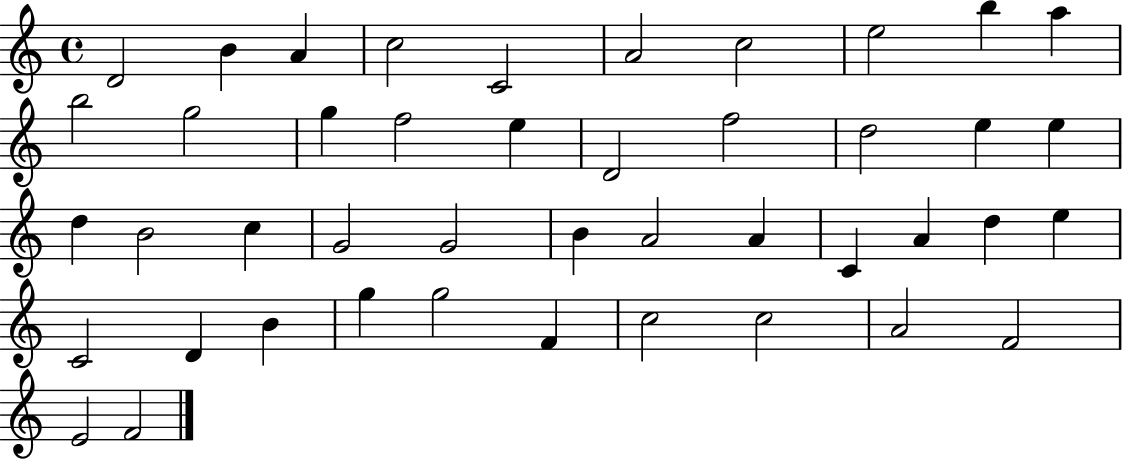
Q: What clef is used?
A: treble